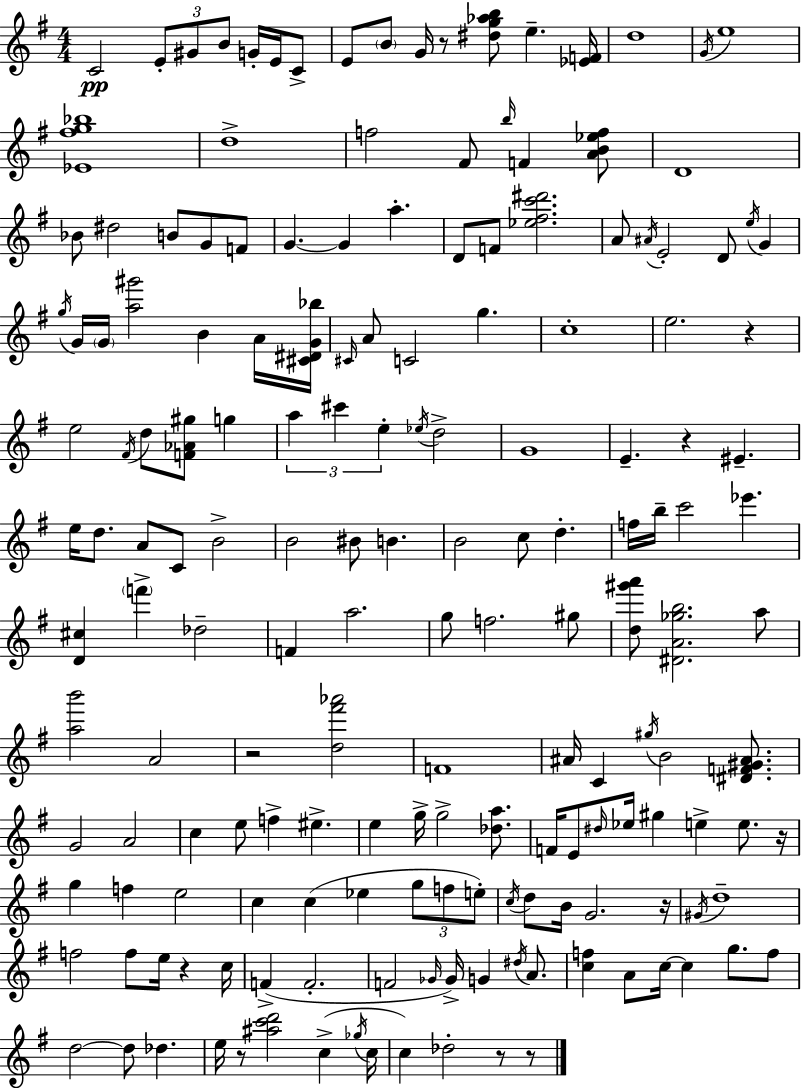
{
  \clef treble
  \numericTimeSignature
  \time 4/4
  \key e \minor
  c'2\pp \tuplet 3/2 { e'8-. gis'8 b'8 } g'16-. e'16 c'8-> | e'8 \parenthesize b'8 g'16 r8 <dis'' g'' aes'' b''>8 e''4.-- <ees' f'>16 | d''1 | \acciaccatura { g'16 } e''1 | \break <ees' fis'' g'' bes''>1 | d''1-> | f''2 fis'8 \grace { b''16 } f'4 <a' b' ees'' f''>8 | d'1 | \break bes'8 dis''2 b'8 g'8 f'8 | g'4.~ g'4 a''4.-. | d'8 f'8 <ees'' fis'' c''' dis'''>2. | a'8 \acciaccatura { ais'16 } e'2-. d'8 \acciaccatura { e''16 } g'4 | \break \acciaccatura { g''16 } g'16 \parenthesize g'16 <a'' gis'''>2 b'4 a'16 <cis' dis' g' bes''>16 | \grace { cis'16 } a'8 c'2 g''4. | c''1-. | e''2. r4 | \break e''2 \acciaccatura { fis'16 } d''8 <f' aes' gis''>8 g''4 | \tuplet 3/2 { a''4 cis'''4 e''4-. } \acciaccatura { ees''16 } d''2-> | g'1 | e'4.-- r4 eis'4.-- | \break e''16 d''8. a'8 c'8 b'2-> | b'2 bis'8 b'4. | b'2 c''8 d''4.-. | f''16 b''16-- c'''2 ees'''4. | \break <d' cis''>4 \parenthesize f'''4-> des''2-- | f'4 a''2. | g''8 f''2. gis''8 | <d'' gis''' a'''>8 <dis' a' ges'' b''>2. a''8 | \break <a'' b'''>2 a'2 | r2 <d'' fis''' aes'''>2 | f'1 | ais'16 c'4 \acciaccatura { gis''16 } b'2 <dis' f' gis' ais'>8. | \break g'2 a'2 | c''4 e''8 f''4-> eis''4.-> | e''4 g''16-> g''2-> <des'' a''>8. | f'16 e'8 \grace { dis''16 } ees''16 gis''4 e''4-> e''8. r16 | \break g''4 f''4 e''2 | c''4 c''4( ees''4 \tuplet 3/2 { g''8 f''8 e''8-.) } | \acciaccatura { c''16 } d''8 b'16 g'2. r16 | \acciaccatura { gis'16 } d''1-- | \break f''2 f''8 e''16 r4 c''16 | f'4->( f'2.-. | f'2 \grace { ges'16 } ges'16->) g'4 \acciaccatura { dis''16 } a'8. | <c'' f''>4 a'8 c''16~ c''4 g''8. f''8 | \break d''2~ d''8 des''4. | e''16 r8 <ais'' c''' d'''>2 c''4->( \acciaccatura { ges''16 } c''16 | c''4) des''2-. r8 r8 | \bar "|."
}